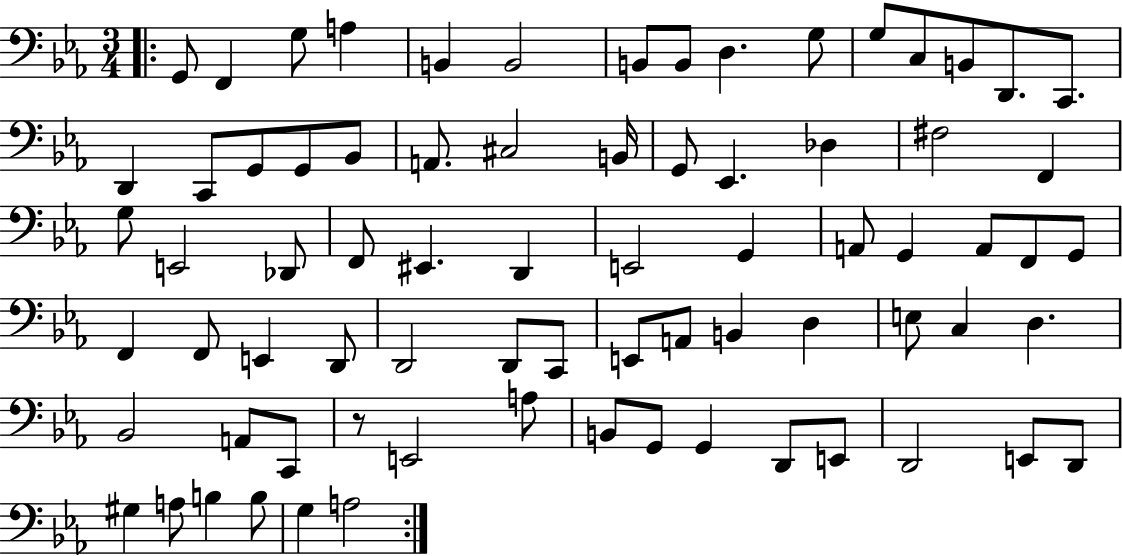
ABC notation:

X:1
T:
M:3/4
L:1/8
K:Eb clef=bass
|: G,, F,,2 G, =A,2 | =B,,2 =B,,4 | =B,, =B,, D,3 G, | G, C, =B,, D,,3/2 C,,3/2 |
D,,2 C,, G,, G,, B,, | =A,,3/2 ^C,4 =B,,/2 | G,, E,,3 _D,2 | ^F,4 =F,,2 |
G, =E,,4 _D,, | F,, ^E,,3 D,,2 | =E,,4 G,,2 | =A,, G,,2 =A,, F,, G,, |
F,,2 F,, =E,,2 D,, | D,,4 D,, C,, | =E,, =A,, =B,,2 D,2 | =E, C,2 D,3 |
B,,4 =A,, C,, | z =E,,4 =A, | =B,, G,, G,,2 D,, =E,, | D,,4 =E,, D,, |
^G,2 =A, =B,2 =B, | G,2 =A,4 :|